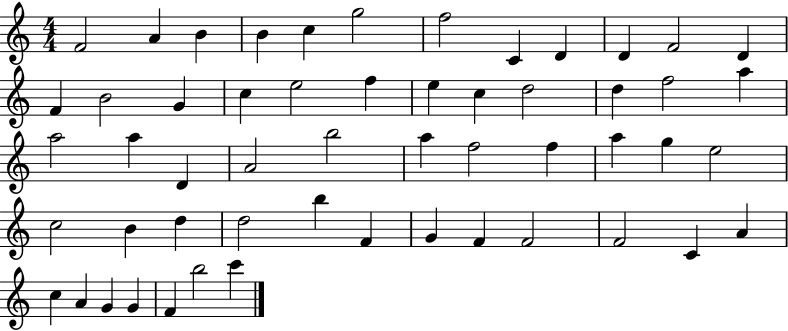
F4/h A4/q B4/q B4/q C5/q G5/h F5/h C4/q D4/q D4/q F4/h D4/q F4/q B4/h G4/q C5/q E5/h F5/q E5/q C5/q D5/h D5/q F5/h A5/q A5/h A5/q D4/q A4/h B5/h A5/q F5/h F5/q A5/q G5/q E5/h C5/h B4/q D5/q D5/h B5/q F4/q G4/q F4/q F4/h F4/h C4/q A4/q C5/q A4/q G4/q G4/q F4/q B5/h C6/q